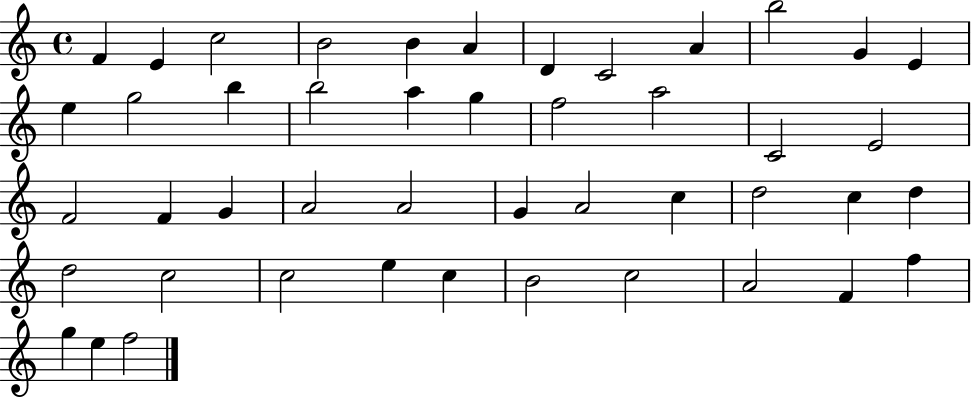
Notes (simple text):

F4/q E4/q C5/h B4/h B4/q A4/q D4/q C4/h A4/q B5/h G4/q E4/q E5/q G5/h B5/q B5/h A5/q G5/q F5/h A5/h C4/h E4/h F4/h F4/q G4/q A4/h A4/h G4/q A4/h C5/q D5/h C5/q D5/q D5/h C5/h C5/h E5/q C5/q B4/h C5/h A4/h F4/q F5/q G5/q E5/q F5/h